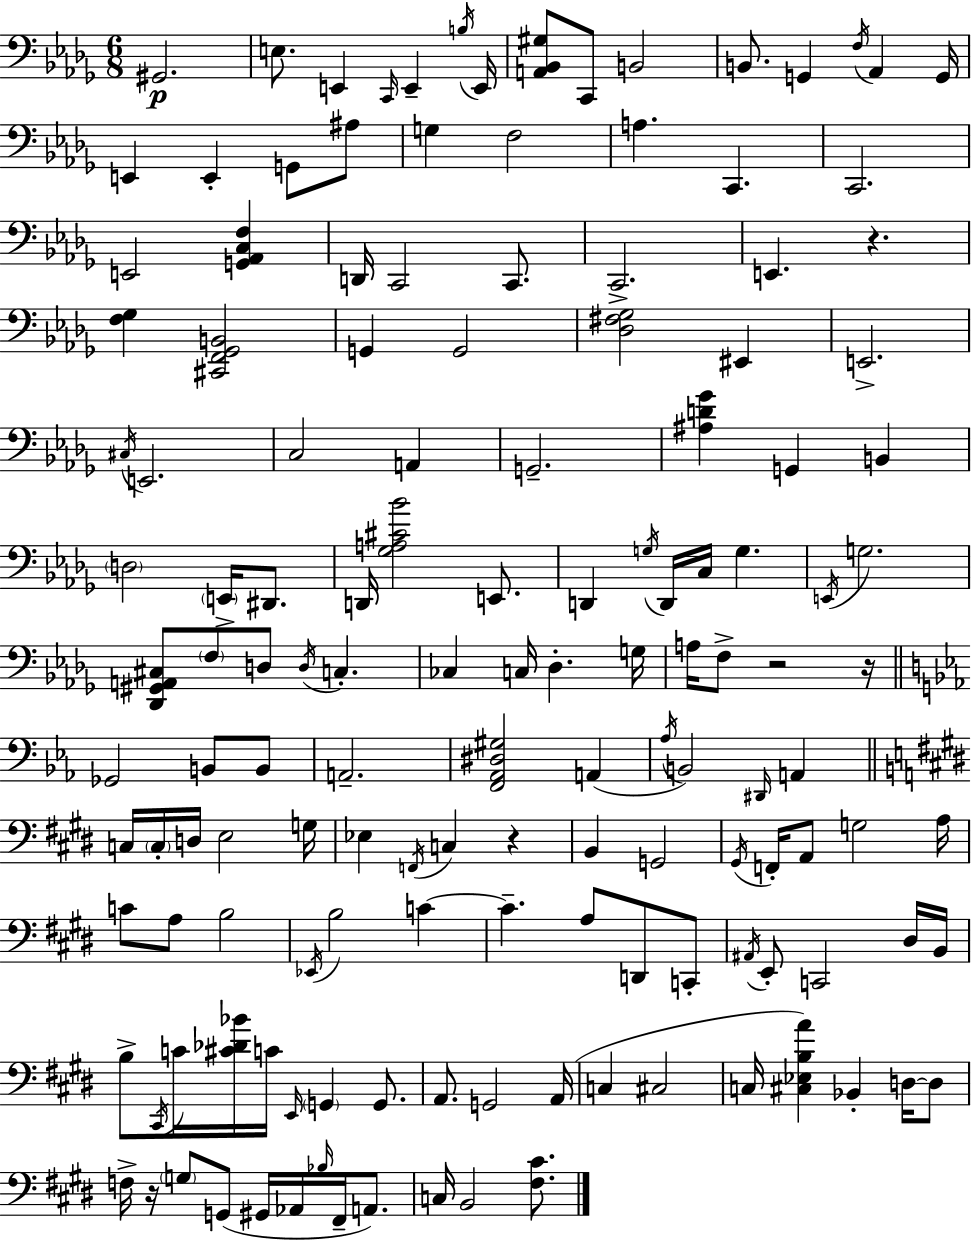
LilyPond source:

{
  \clef bass
  \numericTimeSignature
  \time 6/8
  \key bes \minor
  gis,2.\p | e8. e,4 \grace { c,16 } e,4-- \acciaccatura { b16 } e,16 | <a, bes, gis>8 c,8 b,2 | b,8. g,4 \acciaccatura { f16 } aes,4 g,16 | \break e,4 e,4-. g,8 ais8 | g4 f2 | a4. c,4. | c,2. | \break e,2 <g, aes, c f>4 | d,16 c,2 c,8. | c,2.-> | e,4. r4. | \break <f ges>4 <cis, f, ges, b,>2 | g,4 g,2 | <des fis ges>2 eis,4 | e,2.-> | \break \acciaccatura { cis16 } e,2. | c2 a,4 | g,2.-- | <ais d' ges'>4 g,4 b,4 | \break \parenthesize d2 \parenthesize e,16-> dis,8. | d,16 <ges a cis' bes'>2 e,8. | d,4 \acciaccatura { g16 } d,16 c16 g4. | \acciaccatura { e,16 } g2. | \break <des, gis, a, cis>8 \parenthesize f8 d8 \acciaccatura { d16 } c4.-. | ces4 c16 des4.-. g16 | a16 f8-> r2 r16 | \bar "||" \break \key c \minor ges,2 b,8 b,8 | a,2.-- | <f, aes, dis gis>2 a,4( | \acciaccatura { aes16 } b,2) \grace { dis,16 } a,4 | \break \bar "||" \break \key e \major c16 \parenthesize c16-. d16 e2 g16 | ees4 \acciaccatura { f,16 } c4 r4 | b,4 g,2 | \acciaccatura { gis,16 } f,16-. a,8 g2 a16 | \break c'8 a8 b2 | \acciaccatura { ees,16 } b2 c'4~ | c'4.-- a8 d,8 c,8-. | \acciaccatura { ais,16 } e,8-. c,2 dis16 b,16 | \break b8-> \acciaccatura { cis,16 } c'16 <cis' des' bes'>16 c'16 \grace { e,16 } \parenthesize g,4 g,8. | a,8. g,2 a,16( | c4 cis2 | c16 <cis ees b a'>4) bes,4-. d16~ d8 | \break f16-> r16 \parenthesize g8 g,8( gis,16 aes,16 \grace { bes16 } fis,16-- a,8.) | c16 b,2 <fis cis'>8. | \bar "|."
}